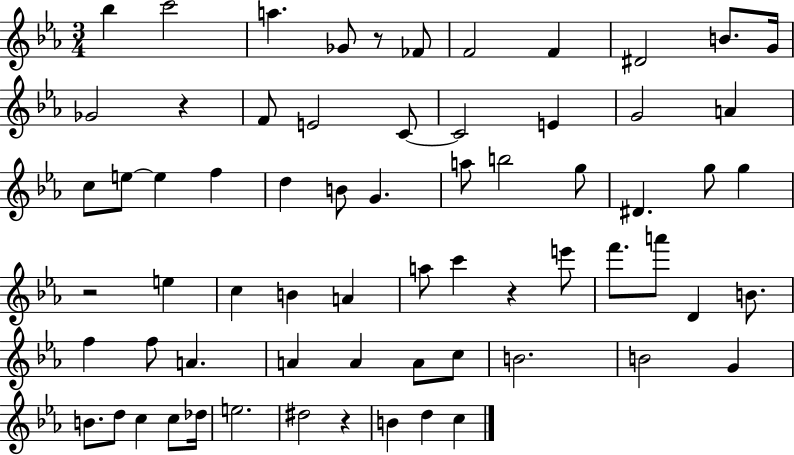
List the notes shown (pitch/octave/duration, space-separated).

Bb5/q C6/h A5/q. Gb4/e R/e Fb4/e F4/h F4/q D#4/h B4/e. G4/s Gb4/h R/q F4/e E4/h C4/e C4/h E4/q G4/h A4/q C5/e E5/e E5/q F5/q D5/q B4/e G4/q. A5/e B5/h G5/e D#4/q. G5/e G5/q R/h E5/q C5/q B4/q A4/q A5/e C6/q R/q E6/e F6/e. A6/e D4/q B4/e. F5/q F5/e A4/q. A4/q A4/q A4/e C5/e B4/h. B4/h G4/q B4/e. D5/e C5/q C5/e Db5/s E5/h. D#5/h R/q B4/q D5/q C5/q